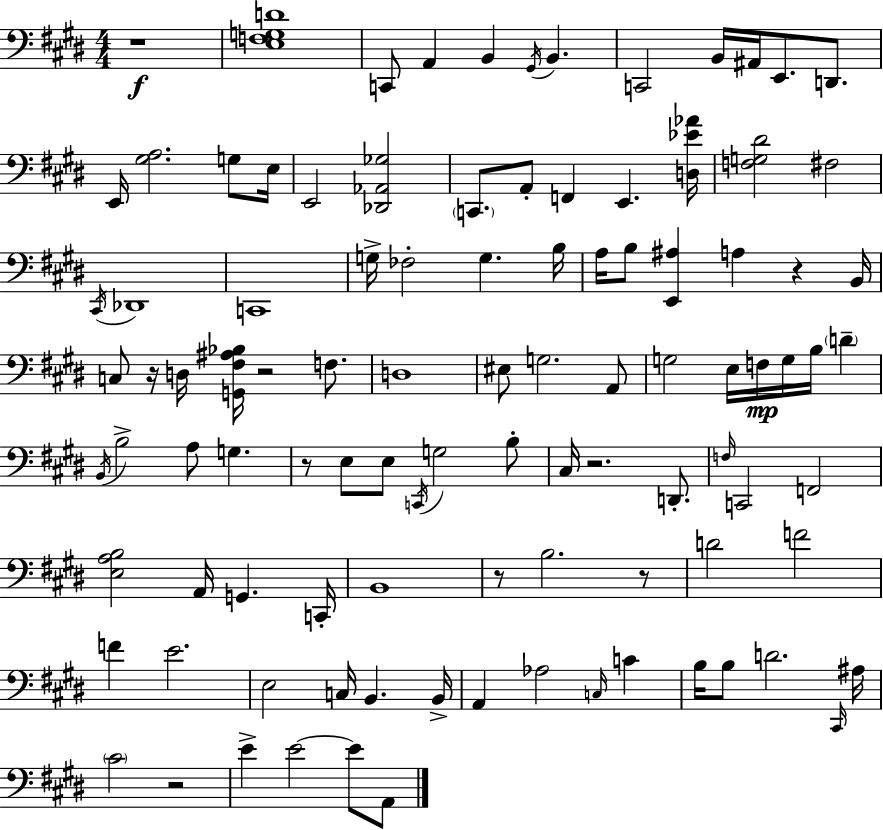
R/w [E3,F3,G3,D4]/w C2/e A2/q B2/q {G#2/s} B2/q. C2/h B2/s A#2/s E2/e. D2/e. E2/s [G#3,A3]/h. G3/e E3/s E2/h [Db2,Ab2,Gb3]/h C2/e. A2/e F2/q E2/q. [D3,Eb4,Ab4]/s [F3,G3,D#4]/h F#3/h {C#2/s} Db2/w C2/w G3/s Fb3/h G3/q. B3/s A3/s B3/e [E2,A#3]/q A3/q R/q B2/s C3/e R/s D3/s [G2,F#3,A#3,Bb3]/s R/h F3/e. D3/w E#3/e G3/h. A2/e G3/h E3/s F3/s G3/s B3/s D4/q {B2/s} B3/h A3/e G3/q. R/e E3/e E3/e {C2/s} G3/h B3/e C#3/s R/h. D2/e. {F3/s} C2/h F2/h [E3,A3,B3]/h A2/s G2/q. C2/s B2/w R/e B3/h. R/e D4/h F4/h F4/q E4/h. E3/h C3/s B2/q. B2/s A2/q Ab3/h {C3/s} C4/q B3/s B3/e D4/h. {C#2/s} A#3/s C#4/h R/h E4/q E4/h E4/e A2/e